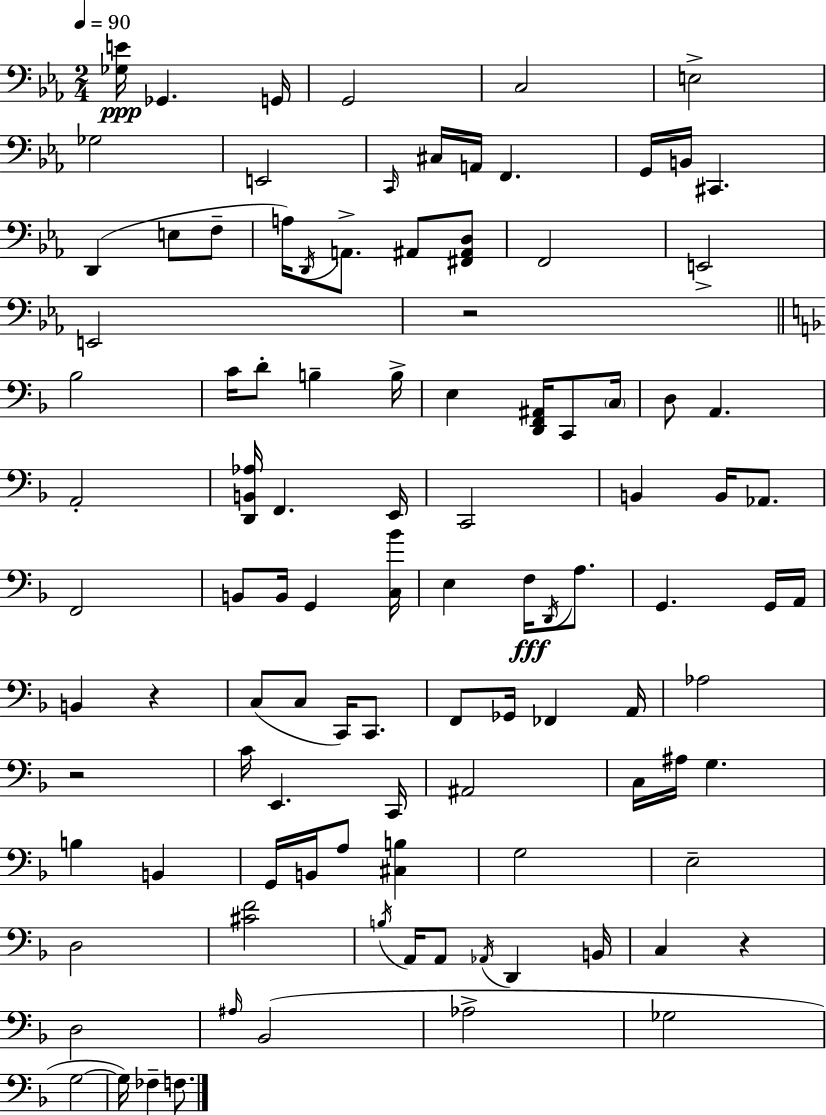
[Gb3,E4]/s Gb2/q. G2/s G2/h C3/h E3/h Gb3/h E2/h {C2/s} C#3/s A2/s F2/q. G2/s B2/s C#2/q. D2/q E3/e F3/e A3/s {D2/s} A2/e. A#2/e [F#2,A#2,D3]/e F2/h E2/h E2/h R/h Bb3/h C4/s D4/e B3/q B3/s E3/q [D2,F2,A#2]/s C2/e C3/s D3/e A2/q. A2/h [D2,B2,Ab3]/s F2/q. E2/s C2/h B2/q B2/s Ab2/e. F2/h B2/e B2/s G2/q [C3,Bb4]/s E3/q F3/s {D2/s} A3/e. G2/q. G2/s A2/s B2/q R/q C3/e C3/e C2/s C2/e. F2/e Gb2/s Fb2/q A2/s Ab3/h R/h C4/s E2/q. C2/s A#2/h C3/s A#3/s G3/q. B3/q B2/q G2/s B2/s A3/e [C#3,B3]/q G3/h E3/h D3/h [C#4,F4]/h {B3/s} A2/s A2/e {Ab2/s} D2/q B2/s C3/q R/q D3/h {A#3/s} Bb2/h Ab3/h Gb3/h G3/h G3/s Fb3/q F3/e.